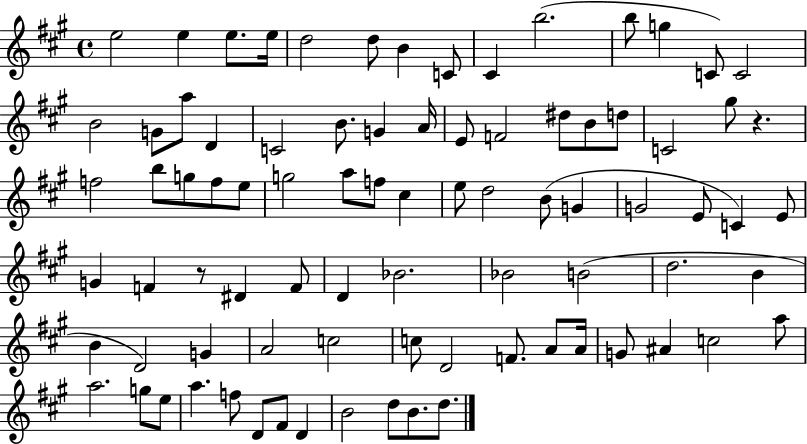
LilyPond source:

{
  \clef treble
  \time 4/4
  \defaultTimeSignature
  \key a \major
  e''2 e''4 e''8. e''16 | d''2 d''8 b'4 c'8 | cis'4 b''2.( | b''8 g''4 c'8) c'2 | \break b'2 g'8 a''8 d'4 | c'2 b'8. g'4 a'16 | e'8 f'2 dis''8 b'8 d''8 | c'2 gis''8 r4. | \break f''2 b''8 g''8 f''8 e''8 | g''2 a''8 f''8 cis''4 | e''8 d''2 b'8( g'4 | g'2 e'8 c'4) e'8 | \break g'4 f'4 r8 dis'4 f'8 | d'4 bes'2. | bes'2 b'2( | d''2. b'4 | \break b'4 d'2) g'4 | a'2 c''2 | c''8 d'2 f'8. a'8 a'16 | g'8 ais'4 c''2 a''8 | \break a''2. g''8 e''8 | a''4. f''8 d'8 fis'8 d'4 | b'2 d''8 b'8. d''8. | \bar "|."
}